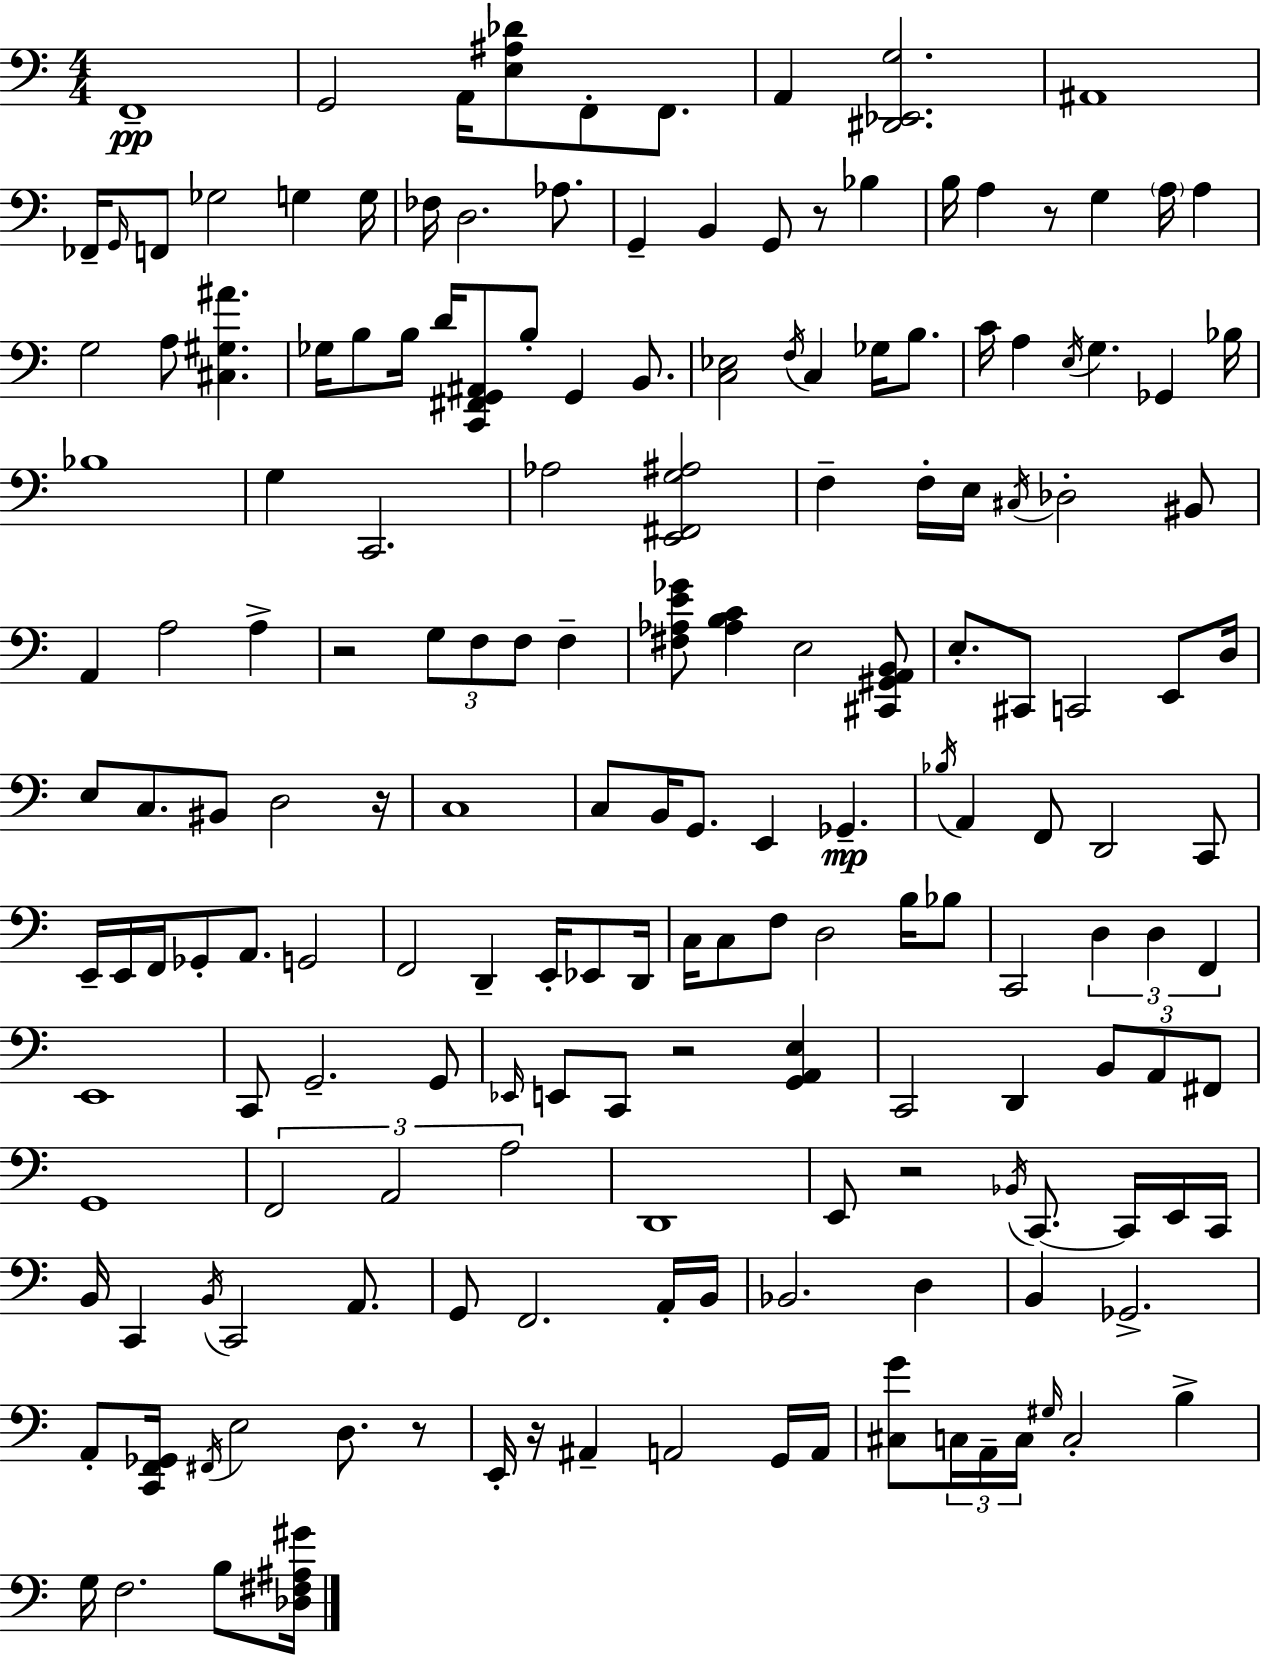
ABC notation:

X:1
T:
M:4/4
L:1/8
K:Am clef=bass
!pp!!tenuto!F,,8 | G,,4 A,,/2 [E,^A,_D] .F,, F,,3/2 | A,,2 [^D,,_E,,G,]6 | ^A,,8 |
!tenuto!_F,,/2 {G,,/2} =F,, _G,4 =G,2 =G,/2 | _F,/2 D,6 _A,3/2 | !tenuto!G,,2 B,,2 G,, z _B,2 | B,/2 A,2 z G,2 A,/2 A,2 |
G,4 A, [^C,^G,^A]3 | _G,/2 B, B,/2 D/2 [C,,^F,,=G,,^A,,] .B, =G,,2 B,,3/2 | [C,_E,]4 {/F,/2} C,2 _G,/2 B,3/2 | C/2 A,2 {/E,/2} G,3 _G,,2 _B,/2 |
_B,8 | G,2 C,,6 | _A,4 [E,,^F,,G,^A,]4 | !tenuto!F,2 .F,/2 E,/2 {/^C,/2} ._D,4 ^B,, |
A,,2 A,4 !accent!A,2 | z4 (3G, F, F, !tenuto!F,2 | [^F,_A,E_G] [_A,B,C]2 E,4 [^C,,^G,,=A,,B,,] | .E,3/2 ^C,, =C,,4 E,, D,/2 |
E, C,3/2 ^B,, D,4 z/2 | C,8 | C, B,,/2 G,,3/2 E,,2 !mp!!tenuto!_G,,3 | {/_B,/2} A,,2 F,, D,,4 C,, |
!tenuto!E,,/2 E,,/2 F,,/2 ._G,, A,,3/2 =G,,4 | F,,4 !tenuto!D,,2 .E,,/2 _E,, D,,/2 | C,/2 C, F, D,4 B,/2 _B, | C,,4 (3D,2 D,2 F,,2 |
E,,8 | C,, !tenuto!G,,6 G,, | {_E,,/2} =E,, C,, z4 [G,,A,,=E,]2 | C,,4 D,,2 (3B,, A,, ^F,, |
G,,8 | (3F,,4 A,,4 A,4 | D,,8 | E,, z4 {/_B,,/2} C,,3/2- C,,/2 E,,/2 C,,/2 |
B,,/2 C,,2 {/B,,/2} C,,4 A,,3/2 | G,, F,,6 .A,,/2 B,,/2 | _B,,6 D,2 | B,,2 !accent!_G,,6 |
.A,, [C,,F,,_G,,]/2 {/^F,,/2} E,4 D,3/2 z | .E,,/2 z/2 !tenuto!^A,,2 =A,,4 G,,/2 =A,,/2 | [^C,G] (3=C,/2 !tenuto!A,,/2 =C,/2 {^G,/2} .=C,4 !accent!B,2 | G,/2 F,6 B, [_D,^F,^A,^G]/2 |]